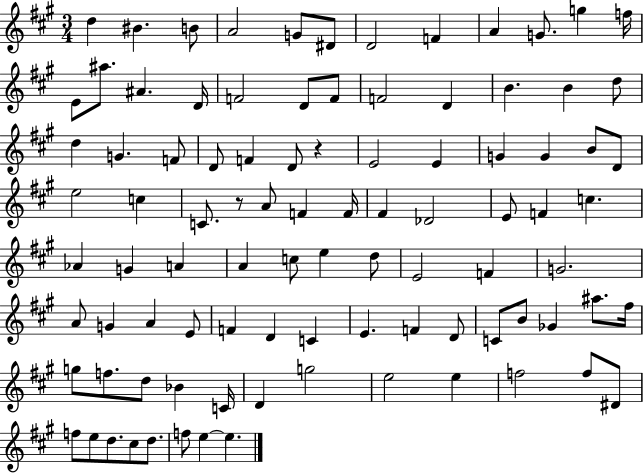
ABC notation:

X:1
T:
M:3/4
L:1/8
K:A
d2 ^B3 =B | A4 =G ^D | D4 =F2 | A2 =G3/2 =g2 =f/2 |
E ^a3/2 ^A3 D/2 | =F4 D =F | =F4 D2 | B3 B2 d |
d2 =G3 =F | D =F2 D z2 | E4 E2 | =G2 =G2 B D |
e4 =c2 | =C3/2 z A =F2 =F/2 | F2 _D4 | E =F2 =c3 |
_A2 =G2 =A2 | A2 =c e2 d | E4 =F2 | =G6 |
A =G2 A2 E | =F2 D2 =C2 | E3 =F2 D | =C B _G2 ^a3/2 f/2 |
=g =f3/2 d _B2 =C/2 | D2 =g4 | e4 e2 | =f4 =f ^D |
=f e d3/2 c d3/2 | =f e2- e3 |]